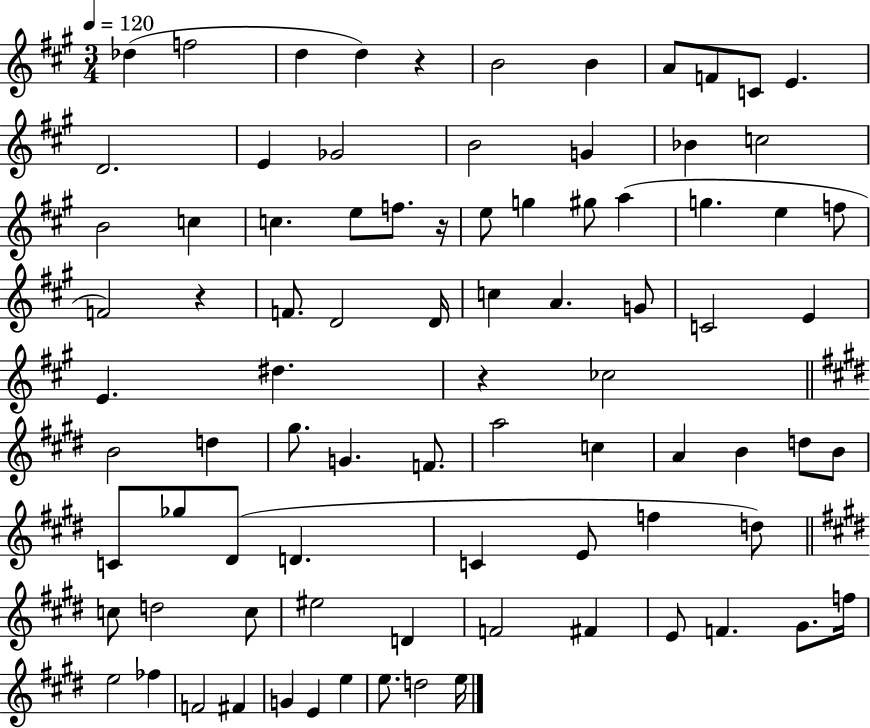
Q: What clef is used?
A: treble